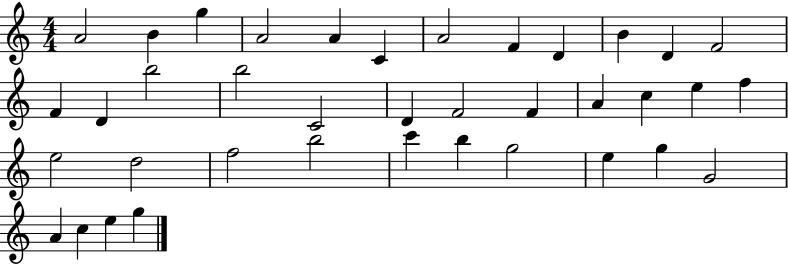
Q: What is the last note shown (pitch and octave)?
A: G5